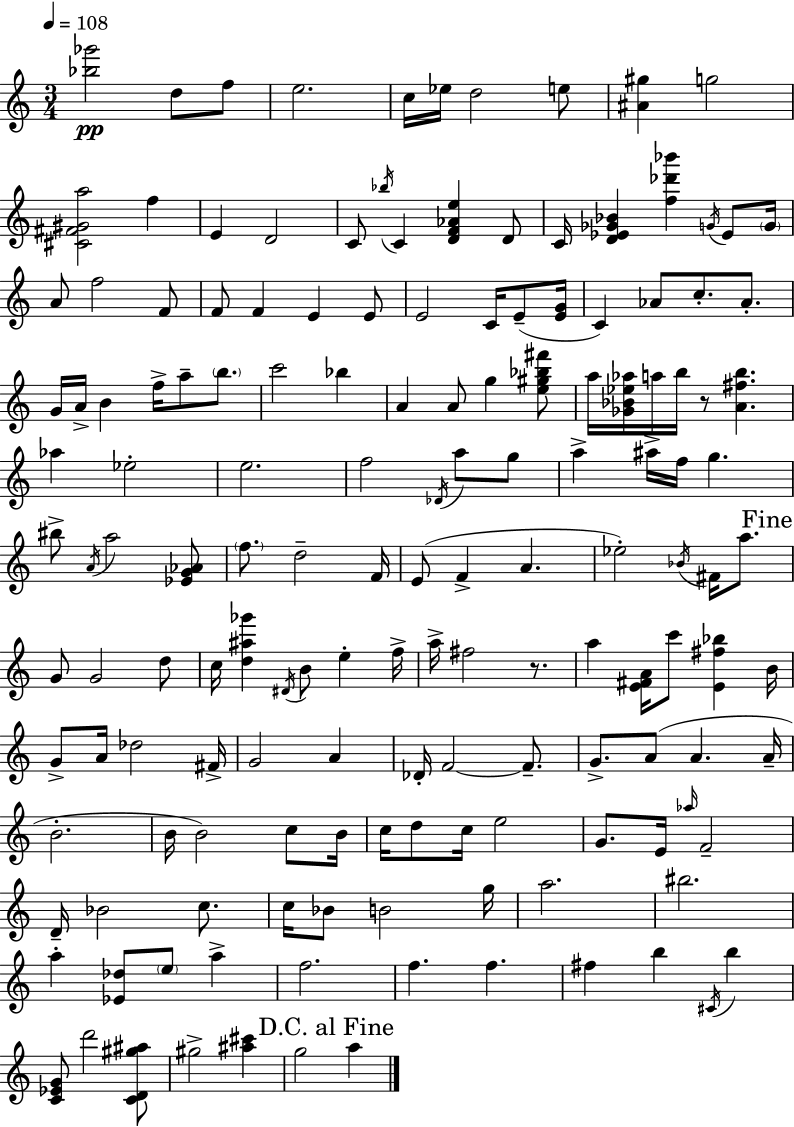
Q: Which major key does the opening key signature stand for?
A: C major